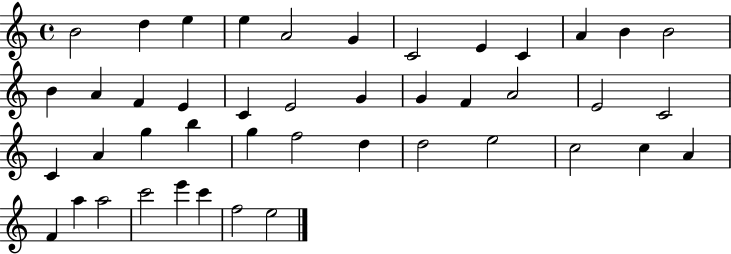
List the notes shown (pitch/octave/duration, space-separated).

B4/h D5/q E5/q E5/q A4/h G4/q C4/h E4/q C4/q A4/q B4/q B4/h B4/q A4/q F4/q E4/q C4/q E4/h G4/q G4/q F4/q A4/h E4/h C4/h C4/q A4/q G5/q B5/q G5/q F5/h D5/q D5/h E5/h C5/h C5/q A4/q F4/q A5/q A5/h C6/h E6/q C6/q F5/h E5/h